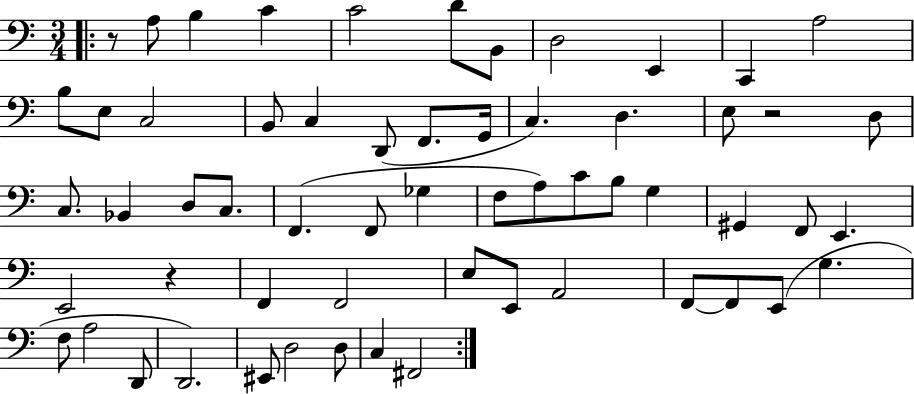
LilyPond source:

{
  \clef bass
  \numericTimeSignature
  \time 3/4
  \key c \major
  \repeat volta 2 { \bar ".|:" r8 a8 b4 c'4 | c'2 d'8 b,8 | d2 e,4 | c,4 a2 | \break b8 e8 c2 | b,8 c4 d,8( f,8. g,16 | c4.) d4. | e8 r2 d8 | \break c8. bes,4 d8 c8. | f,4.( f,8 ges4 | f8 a8) c'8 b8 g4 | gis,4 f,8 e,4. | \break e,2 r4 | f,4 f,2 | e8 e,8 a,2 | f,8~ f,8 e,8( g4. | \break f8 a2 d,8 | d,2.) | eis,8 d2 d8 | c4 fis,2 | \break }
}